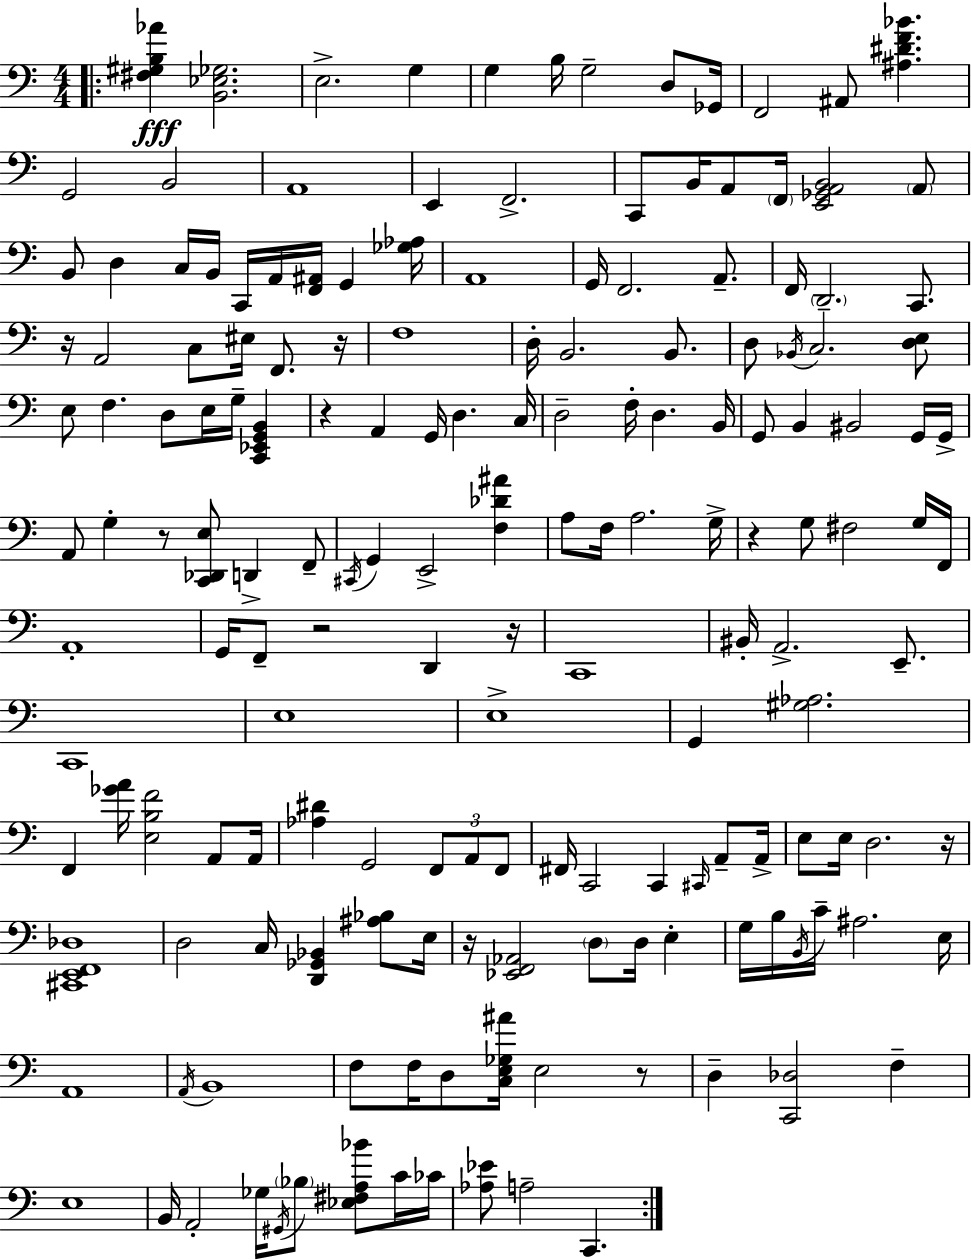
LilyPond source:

{
  \clef bass
  \numericTimeSignature
  \time 4/4
  \key c \major
  \repeat volta 2 { \bar ".|:" <fis gis b aes'>4\fff <b, ees ges>2. | e2.-> g4 | g4 b16 g2-- d8 ges,16 | f,2 ais,8 <ais dis' f' bes'>4. | \break g,2 b,2 | a,1 | e,4 f,2.-> | c,8 b,16 a,8 \parenthesize f,16 <e, ges, a, b,>2 \parenthesize a,8 | \break b,8 d4 c16 b,16 c,16 a,16 <f, ais,>16 g,4 <ges aes>16 | a,1 | g,16 f,2. a,8.-- | f,16 \parenthesize d,2.-- c,8. | \break r16 a,2 c8 eis16 f,8. r16 | f1 | d16-. b,2. b,8. | d8 \acciaccatura { bes,16 } c2. <d e>8 | \break e8 f4. d8 e16 g16-- <c, ees, g, b,>4 | r4 a,4 g,16 d4. c16 | d2-- f16-. d4. b,16 | g,8 b,4 bis,2 g,16 g,16-> | \break a,8 g4-. r8 <c, des, e>8 d,4-> f,8-- | \acciaccatura { cis,16 } g,4 e,2-> <f des' ais'>4 | a8 f16 a2. g16-> | r4 g8 fis2 g16 f,16 | \break a,1-. | g,16 f,8-- r2 d,4 r16 | c,1 | bis,16-. a,2.-> e,8.-- | \break c,1 | e1 | e1-> | g,4 <gis aes>2. | \break f,4 <ges' a'>16 <e b f'>2 a,8 a,16 | <aes dis'>4 g,2 \tuplet 3/2 { f,8 a,8 f,8 } | fis,16 c,2 c,4 \grace { cis,16 } a,8-- a,16-> | e8 e16 d2. r16 | \break <cis, e, f, des>1 | d2 c16 <d, ges, bes,>4 <ais bes>8 e16 | r16 <ees, f, aes,>2 \parenthesize d8 d16 e4-. | g16 b16 \acciaccatura { b,16 } c'16-- ais2. e16 | \break a,1 | \acciaccatura { a,16 } b,1 | f8 f16 d8 <c e ges ais'>16 e2 r8 | d4-- <c, des>2 f4-- | \break e1 | b,16 a,2-. ges16 \acciaccatura { gis,16 } \parenthesize bes8 <ees fis a bes'>8 c'16 ces'16 | <aes ees'>8 a2-- c,4. | }
}